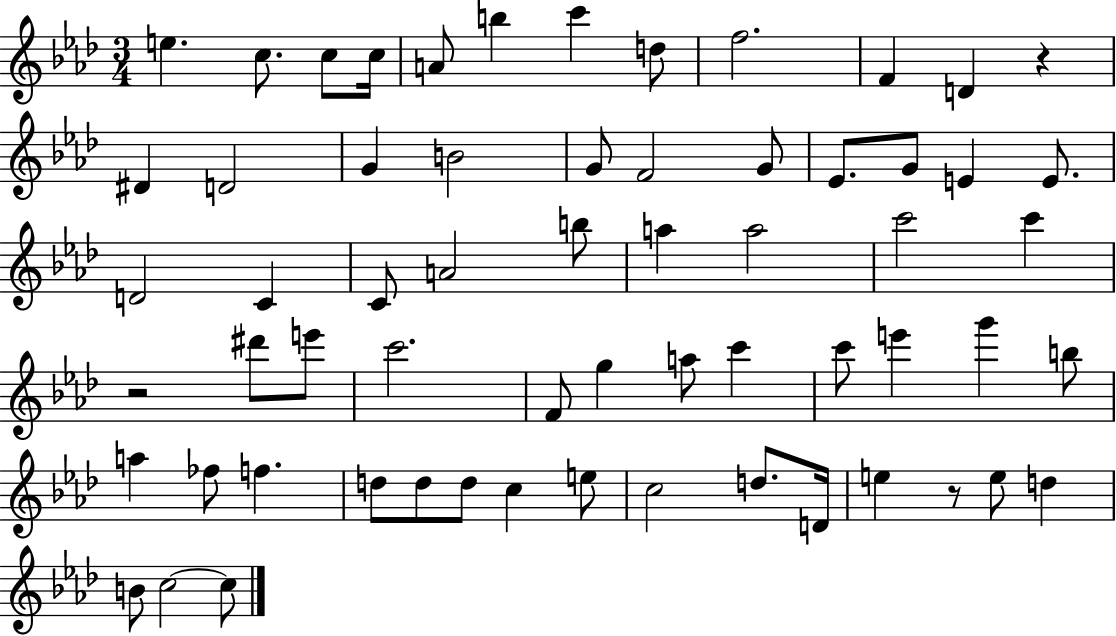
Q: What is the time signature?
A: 3/4